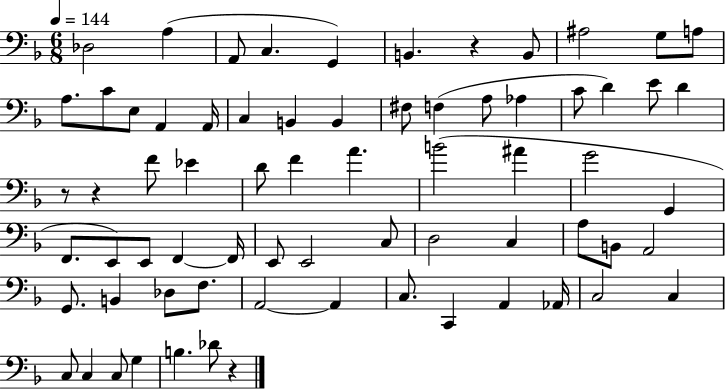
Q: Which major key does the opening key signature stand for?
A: F major